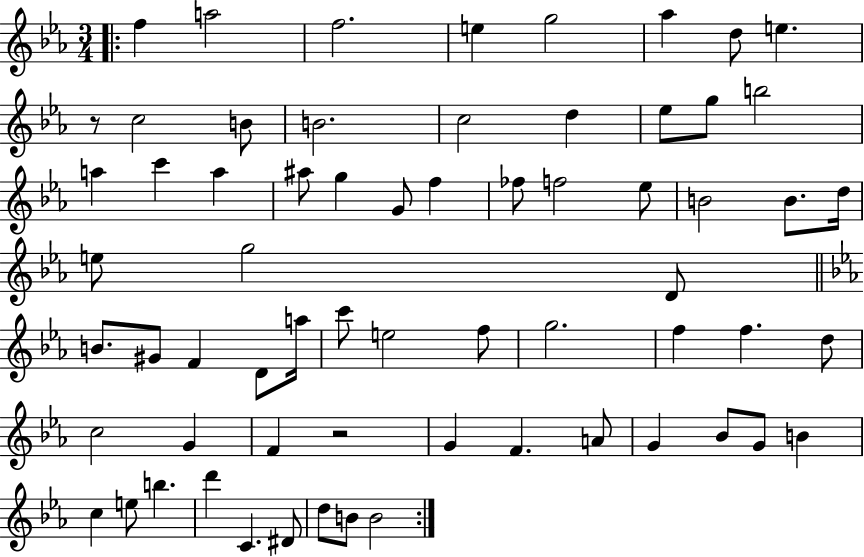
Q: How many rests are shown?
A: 2